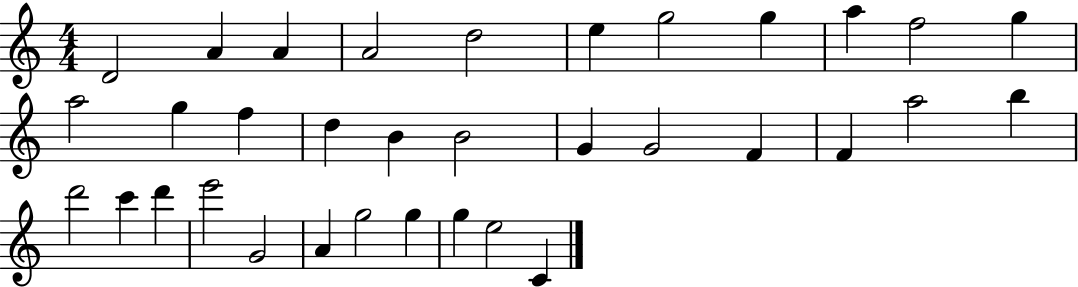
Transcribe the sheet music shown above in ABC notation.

X:1
T:
M:4/4
L:1/8
K:C
D4 A2 A2 | A4 d4 | e2 g4 g2 | a2 f4 g2 |
a4 g2 f2 | d2 B2 B4 | G2 G4 F2 | F2 a4 b2 |
d'4 c'2 d'2 | e'4 G4 | A2 g4 g2 | g2 e4 C2 |]